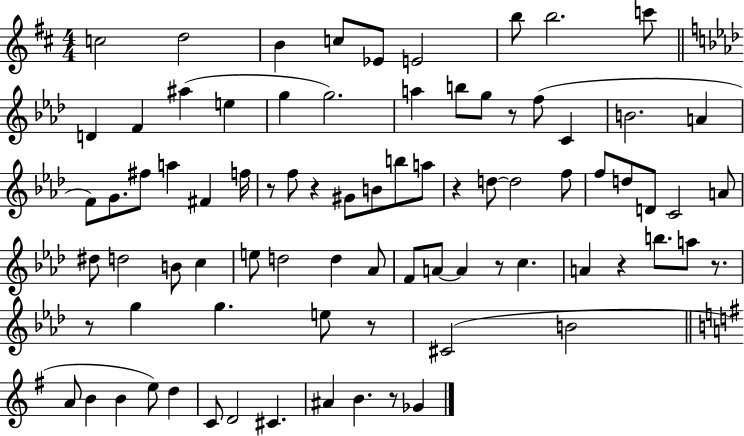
{
  \clef treble
  \numericTimeSignature
  \time 4/4
  \key d \major
  c''2 d''2 | b'4 c''8 ees'8 e'2 | b''8 b''2. c'''8 | \bar "||" \break \key aes \major d'4 f'4 ais''4( e''4 | g''4 g''2.) | a''4 b''8 g''8 r8 f''8( c'4 | b'2. a'4 | \break f'8) g'8. fis''8 a''4 fis'4 f''16 | r8 f''8 r4 gis'8 b'8 b''8 a''8 | r4 d''8~ d''2 f''8 | f''8 d''8 d'8 c'2 a'8 | \break dis''8 d''2 b'8 c''4 | e''8 d''2 d''4 aes'8 | f'8 a'8~ a'4 r8 c''4. | a'4 r4 b''8. a''8 r8. | \break r8 g''4 g''4. e''8 r8 | cis'2( b'2 | \bar "||" \break \key e \minor a'8 b'4 b'4 e''8) d''4 | c'8 d'2 cis'4. | ais'4 b'4. r8 ges'4 | \bar "|."
}